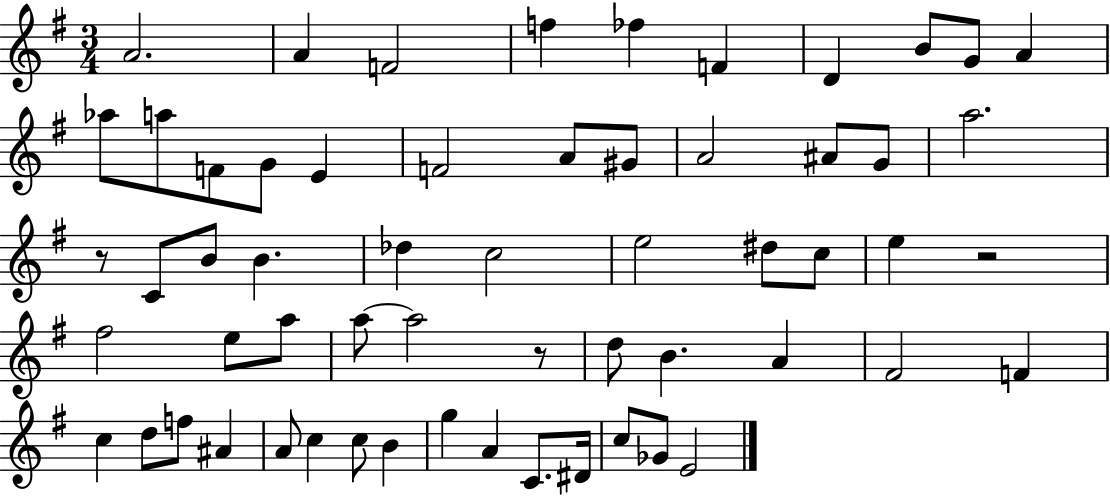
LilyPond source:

{
  \clef treble
  \numericTimeSignature
  \time 3/4
  \key g \major
  a'2. | a'4 f'2 | f''4 fes''4 f'4 | d'4 b'8 g'8 a'4 | \break aes''8 a''8 f'8 g'8 e'4 | f'2 a'8 gis'8 | a'2 ais'8 g'8 | a''2. | \break r8 c'8 b'8 b'4. | des''4 c''2 | e''2 dis''8 c''8 | e''4 r2 | \break fis''2 e''8 a''8 | a''8~ a''2 r8 | d''8 b'4. a'4 | fis'2 f'4 | \break c''4 d''8 f''8 ais'4 | a'8 c''4 c''8 b'4 | g''4 a'4 c'8. dis'16 | c''8 ges'8 e'2 | \break \bar "|."
}